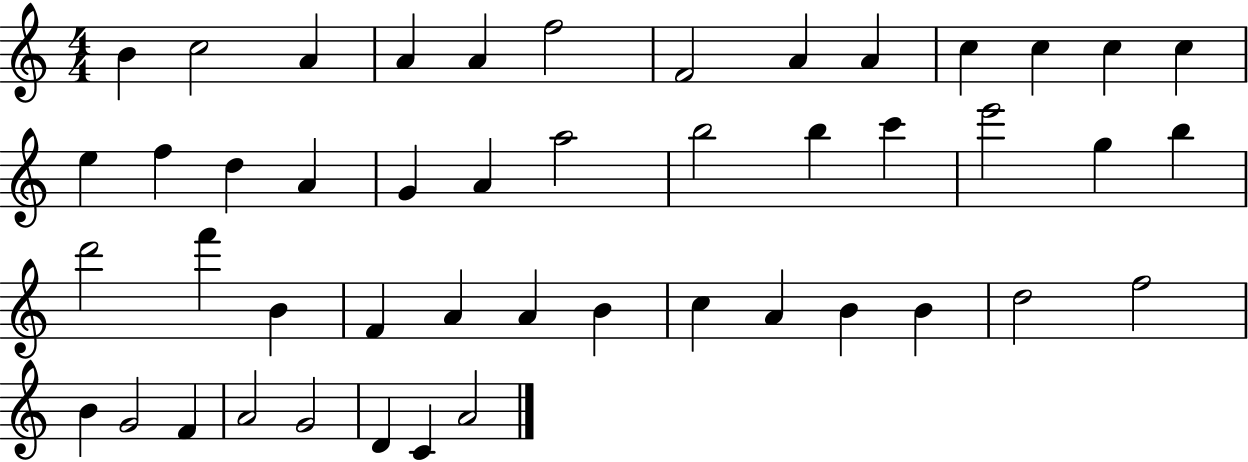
B4/q C5/h A4/q A4/q A4/q F5/h F4/h A4/q A4/q C5/q C5/q C5/q C5/q E5/q F5/q D5/q A4/q G4/q A4/q A5/h B5/h B5/q C6/q E6/h G5/q B5/q D6/h F6/q B4/q F4/q A4/q A4/q B4/q C5/q A4/q B4/q B4/q D5/h F5/h B4/q G4/h F4/q A4/h G4/h D4/q C4/q A4/h